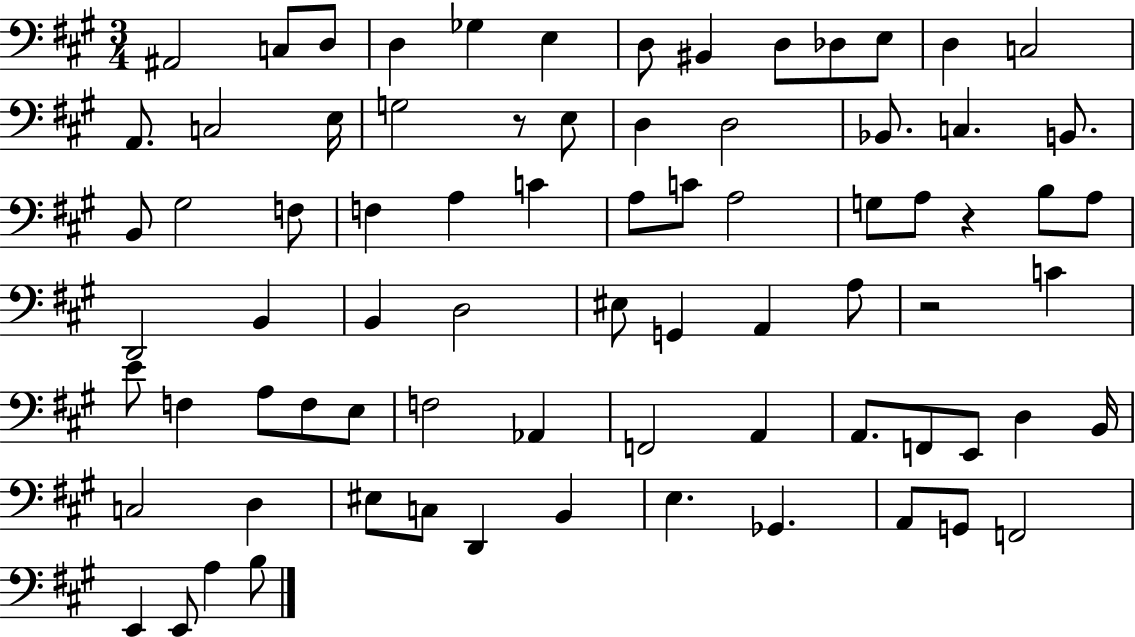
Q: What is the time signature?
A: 3/4